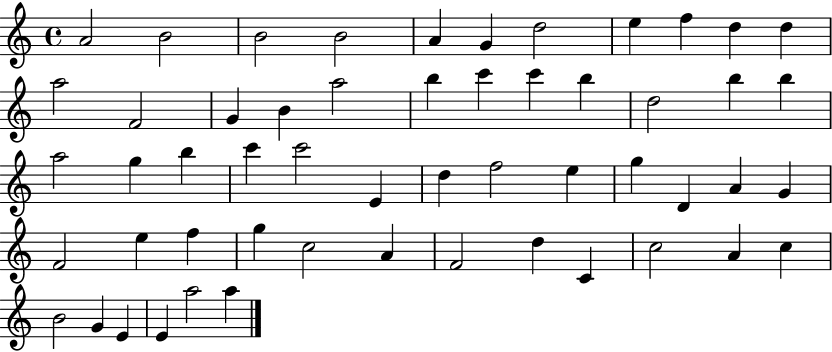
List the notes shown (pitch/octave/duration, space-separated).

A4/h B4/h B4/h B4/h A4/q G4/q D5/h E5/q F5/q D5/q D5/q A5/h F4/h G4/q B4/q A5/h B5/q C6/q C6/q B5/q D5/h B5/q B5/q A5/h G5/q B5/q C6/q C6/h E4/q D5/q F5/h E5/q G5/q D4/q A4/q G4/q F4/h E5/q F5/q G5/q C5/h A4/q F4/h D5/q C4/q C5/h A4/q C5/q B4/h G4/q E4/q E4/q A5/h A5/q